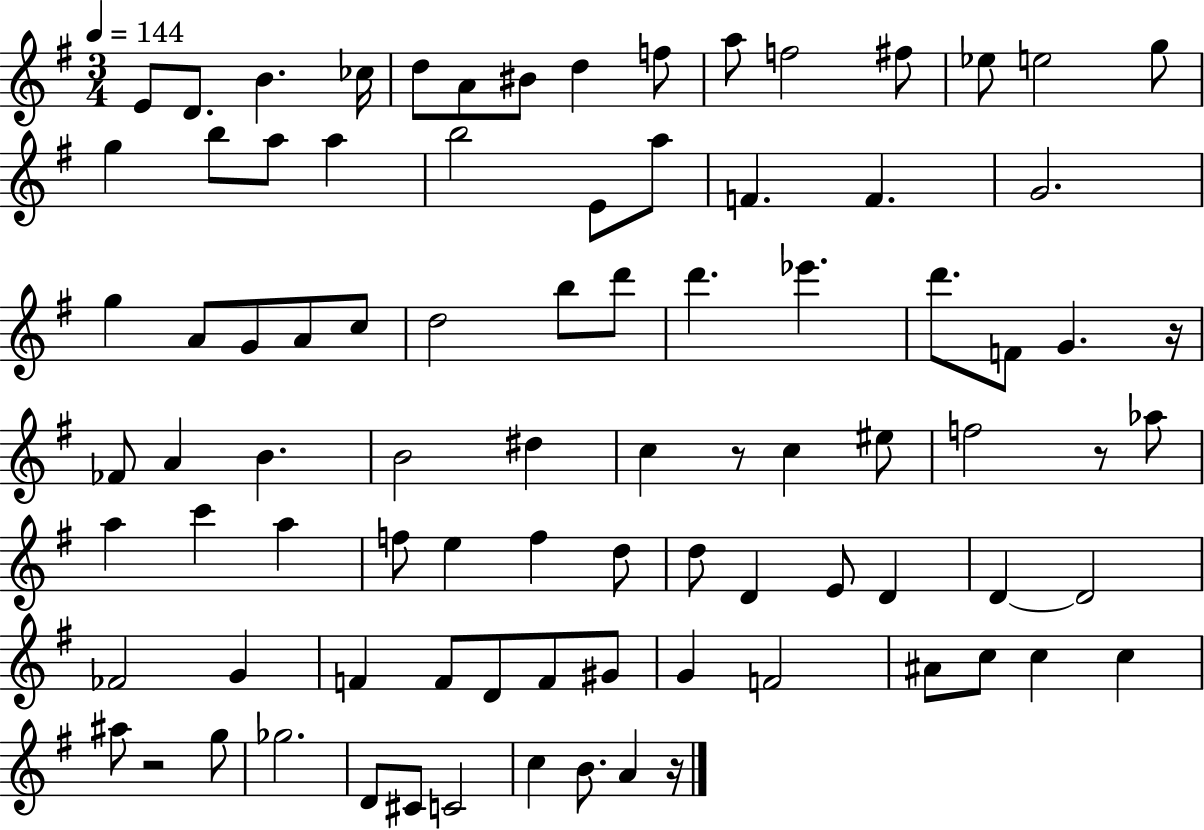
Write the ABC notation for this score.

X:1
T:
M:3/4
L:1/8
Q:1/4=144
K:G
E D3/2 B3 _c/2 | d A ^B d2 =f | a =f4 ^f | _e =e4 g |
g2 b a a2 | b4 E a | =F3 =F3 | G6 |
g2 A G A c | d4 b d' | d'3 _e'3 | d'3/2 =F G3 z/2 |
_F A2 B3 | B4 ^d2 | c2 z c2 ^e | =f4 z _a |
a2 c'2 a2 | =f e2 =f2 d | d D2 E D2 | D2- D4 |
_F4 G2 | =F2 =F D =F ^G | G2 =F4 | ^A c c2 c2 |
^a z4 g | _g6 | D ^C =C4 | c2 B3/2 A2 z/2 |]